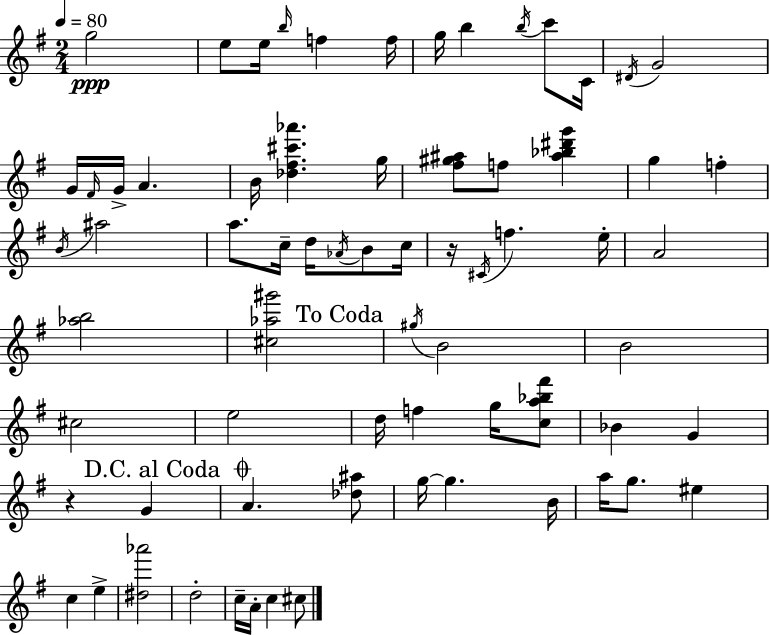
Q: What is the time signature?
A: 2/4